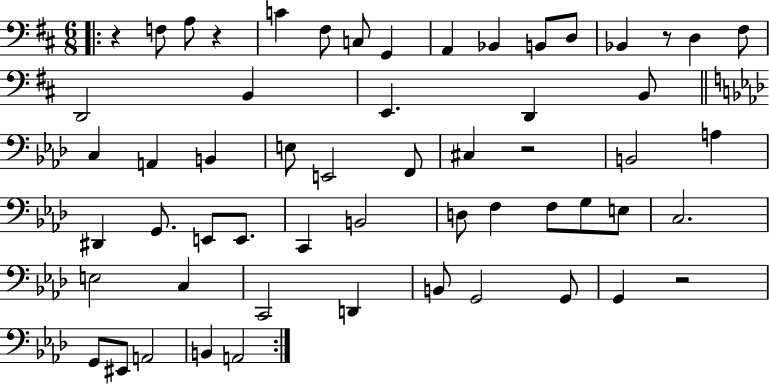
R/q F3/e A3/e R/q C4/q F#3/e C3/e G2/q A2/q Bb2/q B2/e D3/e Bb2/q R/e D3/q F#3/e D2/h B2/q E2/q. D2/q B2/e C3/q A2/q B2/q E3/e E2/h F2/e C#3/q R/h B2/h A3/q D#2/q G2/e. E2/e E2/e. C2/q B2/h D3/e F3/q F3/e G3/e E3/e C3/h. E3/h C3/q C2/h D2/q B2/e G2/h G2/e G2/q R/h G2/e E#2/e A2/h B2/q A2/h